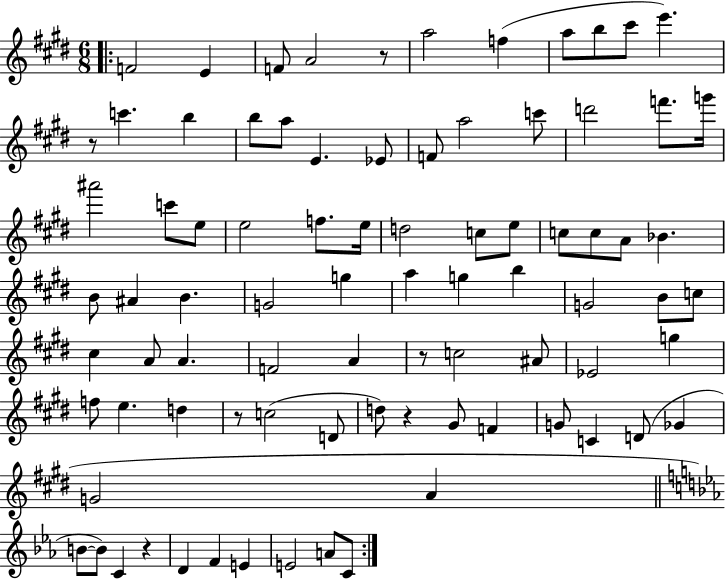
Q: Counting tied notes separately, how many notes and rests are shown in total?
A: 84